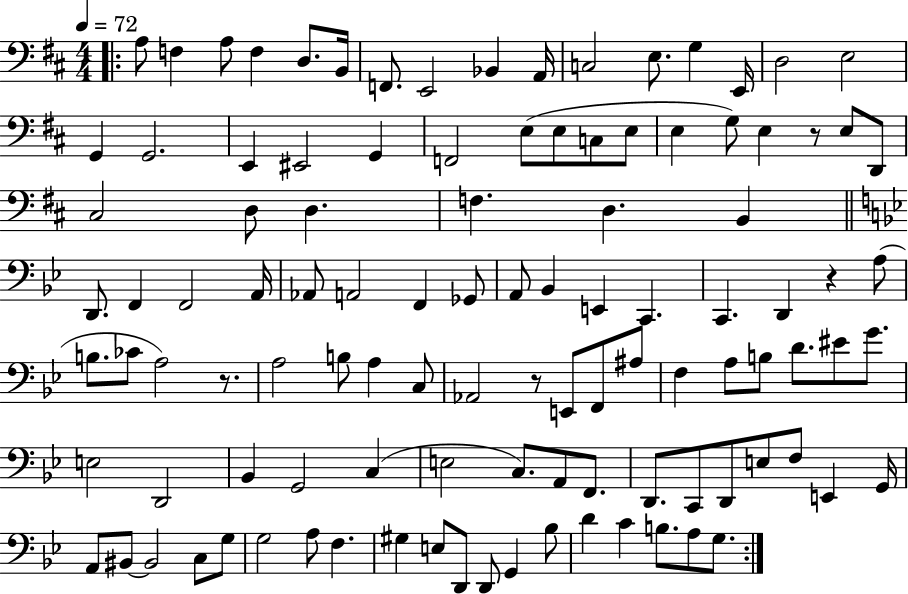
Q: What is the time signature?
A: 4/4